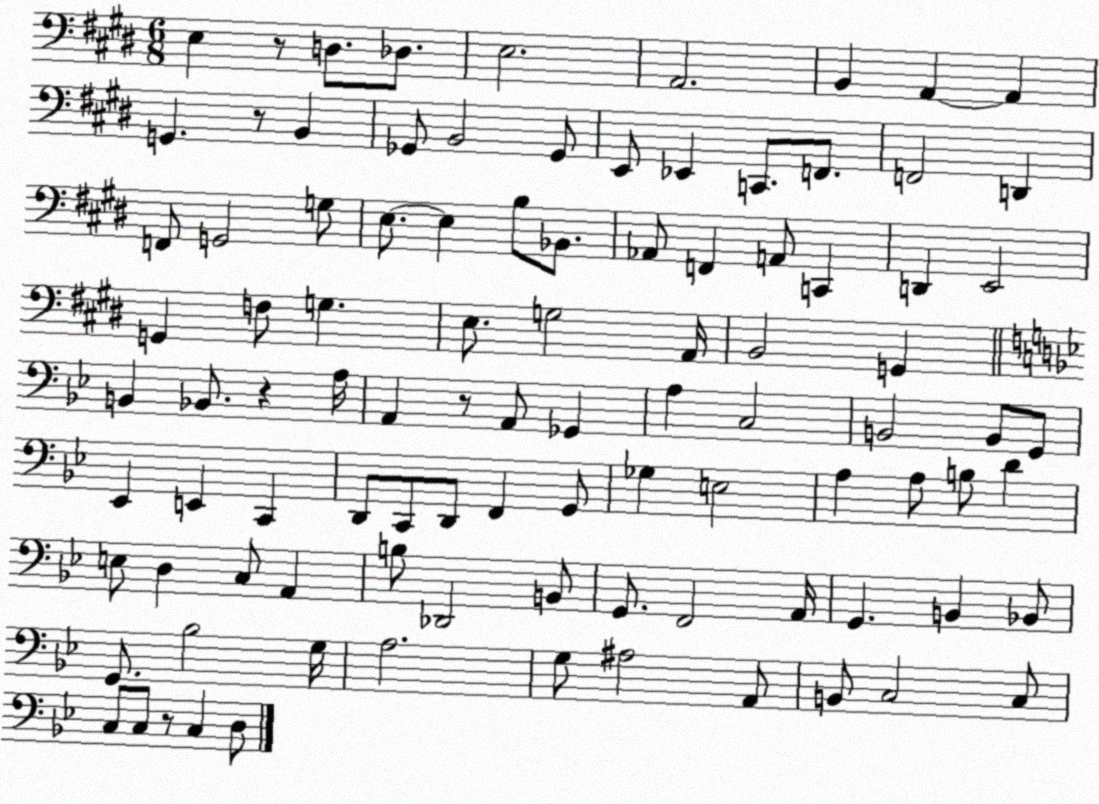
X:1
T:
M:6/8
L:1/8
K:E clef=bass
E,2 z =D,3/2 _D,3/2 | E,6 | A,,6 | B,,2 A,,2- A,,2 |
=G,,3 z B,,2 | _G,, B,,4 _G,, | E,, _E,,2 =C,,3/2 =F,,3/2 | =F,,4 =D,,2 |
=F,, =G,,4 =G, | E,3/2- E,2 B, _B,,3/2 | _A,, =F,,2 =A,, =C,,2 | =D,,2 E,,4 |
=G,,2 =F, =G,3 | E,3/2 =G,4 A,,/2 | B,,4 =G,,2 ||
K:Bb clef=bass
=B,,2 _B,,3/2 z2 A,/2 | A,,2 z A,, _G,,2 | A,2 C,4 | =B,,4 =B,, G,, |
E,,2 =E,,2 C,,2 | D,, C,, D,, F,,2 G,, | _G,2 =E,4 | A,2 A, =B, D2 |
=E, D,2 C, A,,2 | =B, _D,,4 =B,, | G,,3/2 F,,4 A,,/2 | G,,3 =B,,2 _B,, |
G,,3/2 B,4 G,/2 | A,6 | G, ^A,4 =A,, | =B,, C,4 C, |
C, C, z C,2 D, |]